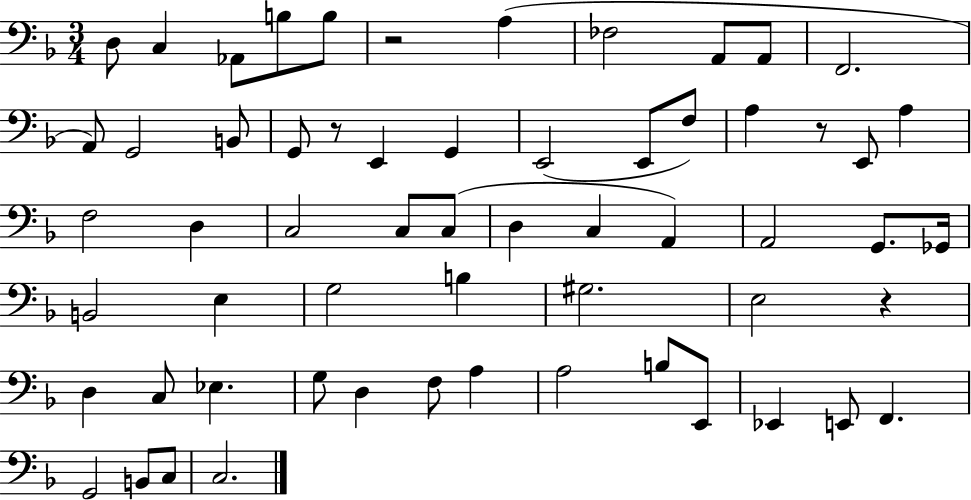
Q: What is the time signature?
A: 3/4